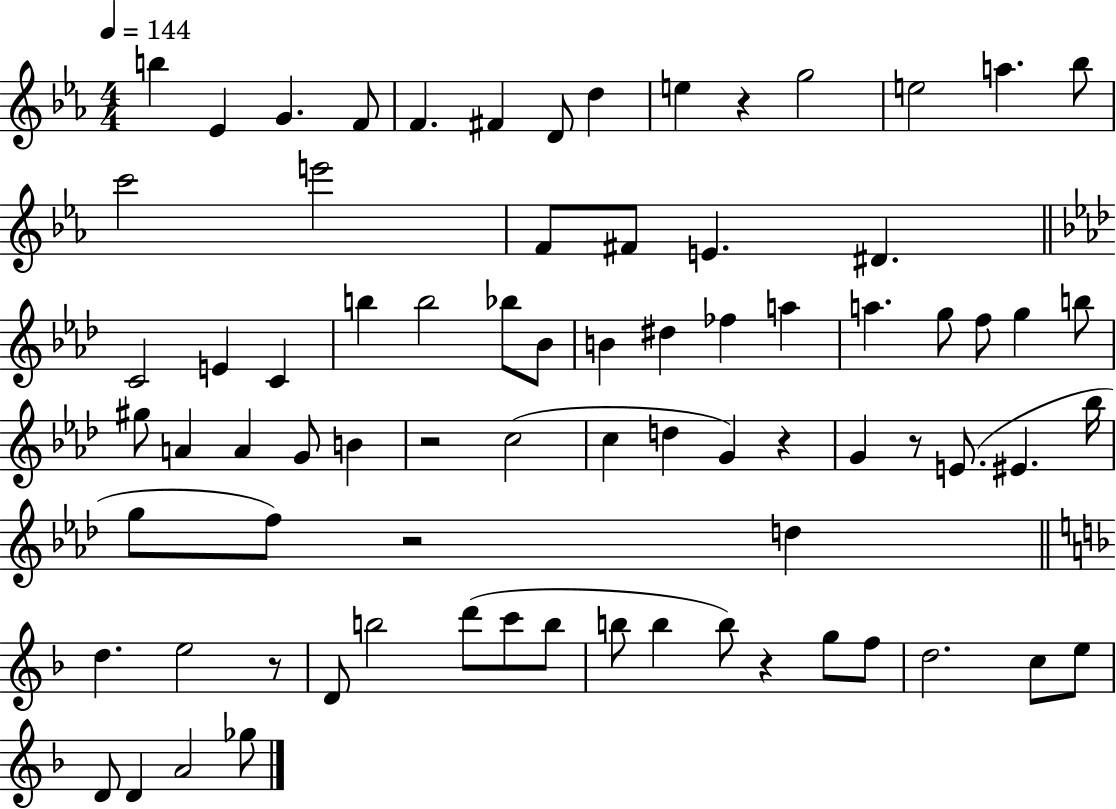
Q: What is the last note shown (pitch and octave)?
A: Gb5